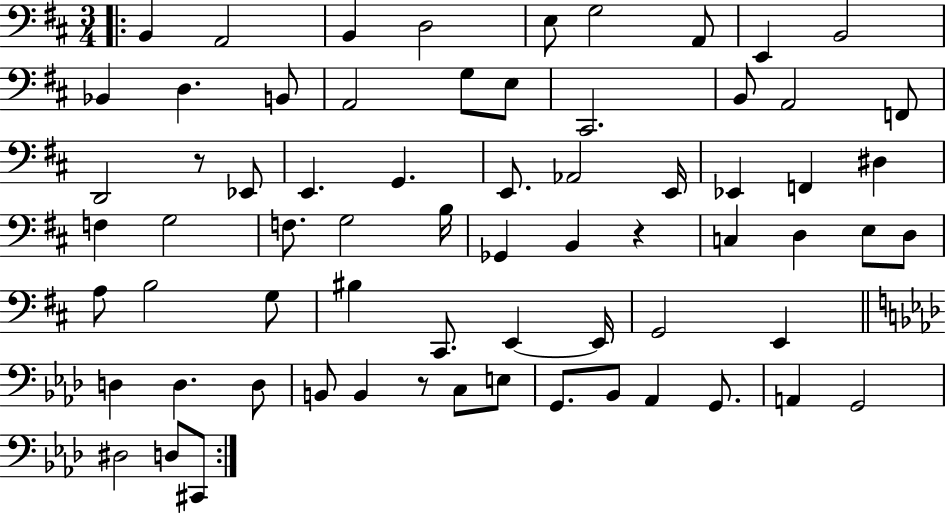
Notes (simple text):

B2/q A2/h B2/q D3/h E3/e G3/h A2/e E2/q B2/h Bb2/q D3/q. B2/e A2/h G3/e E3/e C#2/h. B2/e A2/h F2/e D2/h R/e Eb2/e E2/q. G2/q. E2/e. Ab2/h E2/s Eb2/q F2/q D#3/q F3/q G3/h F3/e. G3/h B3/s Gb2/q B2/q R/q C3/q D3/q E3/e D3/e A3/e B3/h G3/e B#3/q C#2/e. E2/q E2/s G2/h E2/q D3/q D3/q. D3/e B2/e B2/q R/e C3/e E3/e G2/e. Bb2/e Ab2/q G2/e. A2/q G2/h D#3/h D3/e C#2/e